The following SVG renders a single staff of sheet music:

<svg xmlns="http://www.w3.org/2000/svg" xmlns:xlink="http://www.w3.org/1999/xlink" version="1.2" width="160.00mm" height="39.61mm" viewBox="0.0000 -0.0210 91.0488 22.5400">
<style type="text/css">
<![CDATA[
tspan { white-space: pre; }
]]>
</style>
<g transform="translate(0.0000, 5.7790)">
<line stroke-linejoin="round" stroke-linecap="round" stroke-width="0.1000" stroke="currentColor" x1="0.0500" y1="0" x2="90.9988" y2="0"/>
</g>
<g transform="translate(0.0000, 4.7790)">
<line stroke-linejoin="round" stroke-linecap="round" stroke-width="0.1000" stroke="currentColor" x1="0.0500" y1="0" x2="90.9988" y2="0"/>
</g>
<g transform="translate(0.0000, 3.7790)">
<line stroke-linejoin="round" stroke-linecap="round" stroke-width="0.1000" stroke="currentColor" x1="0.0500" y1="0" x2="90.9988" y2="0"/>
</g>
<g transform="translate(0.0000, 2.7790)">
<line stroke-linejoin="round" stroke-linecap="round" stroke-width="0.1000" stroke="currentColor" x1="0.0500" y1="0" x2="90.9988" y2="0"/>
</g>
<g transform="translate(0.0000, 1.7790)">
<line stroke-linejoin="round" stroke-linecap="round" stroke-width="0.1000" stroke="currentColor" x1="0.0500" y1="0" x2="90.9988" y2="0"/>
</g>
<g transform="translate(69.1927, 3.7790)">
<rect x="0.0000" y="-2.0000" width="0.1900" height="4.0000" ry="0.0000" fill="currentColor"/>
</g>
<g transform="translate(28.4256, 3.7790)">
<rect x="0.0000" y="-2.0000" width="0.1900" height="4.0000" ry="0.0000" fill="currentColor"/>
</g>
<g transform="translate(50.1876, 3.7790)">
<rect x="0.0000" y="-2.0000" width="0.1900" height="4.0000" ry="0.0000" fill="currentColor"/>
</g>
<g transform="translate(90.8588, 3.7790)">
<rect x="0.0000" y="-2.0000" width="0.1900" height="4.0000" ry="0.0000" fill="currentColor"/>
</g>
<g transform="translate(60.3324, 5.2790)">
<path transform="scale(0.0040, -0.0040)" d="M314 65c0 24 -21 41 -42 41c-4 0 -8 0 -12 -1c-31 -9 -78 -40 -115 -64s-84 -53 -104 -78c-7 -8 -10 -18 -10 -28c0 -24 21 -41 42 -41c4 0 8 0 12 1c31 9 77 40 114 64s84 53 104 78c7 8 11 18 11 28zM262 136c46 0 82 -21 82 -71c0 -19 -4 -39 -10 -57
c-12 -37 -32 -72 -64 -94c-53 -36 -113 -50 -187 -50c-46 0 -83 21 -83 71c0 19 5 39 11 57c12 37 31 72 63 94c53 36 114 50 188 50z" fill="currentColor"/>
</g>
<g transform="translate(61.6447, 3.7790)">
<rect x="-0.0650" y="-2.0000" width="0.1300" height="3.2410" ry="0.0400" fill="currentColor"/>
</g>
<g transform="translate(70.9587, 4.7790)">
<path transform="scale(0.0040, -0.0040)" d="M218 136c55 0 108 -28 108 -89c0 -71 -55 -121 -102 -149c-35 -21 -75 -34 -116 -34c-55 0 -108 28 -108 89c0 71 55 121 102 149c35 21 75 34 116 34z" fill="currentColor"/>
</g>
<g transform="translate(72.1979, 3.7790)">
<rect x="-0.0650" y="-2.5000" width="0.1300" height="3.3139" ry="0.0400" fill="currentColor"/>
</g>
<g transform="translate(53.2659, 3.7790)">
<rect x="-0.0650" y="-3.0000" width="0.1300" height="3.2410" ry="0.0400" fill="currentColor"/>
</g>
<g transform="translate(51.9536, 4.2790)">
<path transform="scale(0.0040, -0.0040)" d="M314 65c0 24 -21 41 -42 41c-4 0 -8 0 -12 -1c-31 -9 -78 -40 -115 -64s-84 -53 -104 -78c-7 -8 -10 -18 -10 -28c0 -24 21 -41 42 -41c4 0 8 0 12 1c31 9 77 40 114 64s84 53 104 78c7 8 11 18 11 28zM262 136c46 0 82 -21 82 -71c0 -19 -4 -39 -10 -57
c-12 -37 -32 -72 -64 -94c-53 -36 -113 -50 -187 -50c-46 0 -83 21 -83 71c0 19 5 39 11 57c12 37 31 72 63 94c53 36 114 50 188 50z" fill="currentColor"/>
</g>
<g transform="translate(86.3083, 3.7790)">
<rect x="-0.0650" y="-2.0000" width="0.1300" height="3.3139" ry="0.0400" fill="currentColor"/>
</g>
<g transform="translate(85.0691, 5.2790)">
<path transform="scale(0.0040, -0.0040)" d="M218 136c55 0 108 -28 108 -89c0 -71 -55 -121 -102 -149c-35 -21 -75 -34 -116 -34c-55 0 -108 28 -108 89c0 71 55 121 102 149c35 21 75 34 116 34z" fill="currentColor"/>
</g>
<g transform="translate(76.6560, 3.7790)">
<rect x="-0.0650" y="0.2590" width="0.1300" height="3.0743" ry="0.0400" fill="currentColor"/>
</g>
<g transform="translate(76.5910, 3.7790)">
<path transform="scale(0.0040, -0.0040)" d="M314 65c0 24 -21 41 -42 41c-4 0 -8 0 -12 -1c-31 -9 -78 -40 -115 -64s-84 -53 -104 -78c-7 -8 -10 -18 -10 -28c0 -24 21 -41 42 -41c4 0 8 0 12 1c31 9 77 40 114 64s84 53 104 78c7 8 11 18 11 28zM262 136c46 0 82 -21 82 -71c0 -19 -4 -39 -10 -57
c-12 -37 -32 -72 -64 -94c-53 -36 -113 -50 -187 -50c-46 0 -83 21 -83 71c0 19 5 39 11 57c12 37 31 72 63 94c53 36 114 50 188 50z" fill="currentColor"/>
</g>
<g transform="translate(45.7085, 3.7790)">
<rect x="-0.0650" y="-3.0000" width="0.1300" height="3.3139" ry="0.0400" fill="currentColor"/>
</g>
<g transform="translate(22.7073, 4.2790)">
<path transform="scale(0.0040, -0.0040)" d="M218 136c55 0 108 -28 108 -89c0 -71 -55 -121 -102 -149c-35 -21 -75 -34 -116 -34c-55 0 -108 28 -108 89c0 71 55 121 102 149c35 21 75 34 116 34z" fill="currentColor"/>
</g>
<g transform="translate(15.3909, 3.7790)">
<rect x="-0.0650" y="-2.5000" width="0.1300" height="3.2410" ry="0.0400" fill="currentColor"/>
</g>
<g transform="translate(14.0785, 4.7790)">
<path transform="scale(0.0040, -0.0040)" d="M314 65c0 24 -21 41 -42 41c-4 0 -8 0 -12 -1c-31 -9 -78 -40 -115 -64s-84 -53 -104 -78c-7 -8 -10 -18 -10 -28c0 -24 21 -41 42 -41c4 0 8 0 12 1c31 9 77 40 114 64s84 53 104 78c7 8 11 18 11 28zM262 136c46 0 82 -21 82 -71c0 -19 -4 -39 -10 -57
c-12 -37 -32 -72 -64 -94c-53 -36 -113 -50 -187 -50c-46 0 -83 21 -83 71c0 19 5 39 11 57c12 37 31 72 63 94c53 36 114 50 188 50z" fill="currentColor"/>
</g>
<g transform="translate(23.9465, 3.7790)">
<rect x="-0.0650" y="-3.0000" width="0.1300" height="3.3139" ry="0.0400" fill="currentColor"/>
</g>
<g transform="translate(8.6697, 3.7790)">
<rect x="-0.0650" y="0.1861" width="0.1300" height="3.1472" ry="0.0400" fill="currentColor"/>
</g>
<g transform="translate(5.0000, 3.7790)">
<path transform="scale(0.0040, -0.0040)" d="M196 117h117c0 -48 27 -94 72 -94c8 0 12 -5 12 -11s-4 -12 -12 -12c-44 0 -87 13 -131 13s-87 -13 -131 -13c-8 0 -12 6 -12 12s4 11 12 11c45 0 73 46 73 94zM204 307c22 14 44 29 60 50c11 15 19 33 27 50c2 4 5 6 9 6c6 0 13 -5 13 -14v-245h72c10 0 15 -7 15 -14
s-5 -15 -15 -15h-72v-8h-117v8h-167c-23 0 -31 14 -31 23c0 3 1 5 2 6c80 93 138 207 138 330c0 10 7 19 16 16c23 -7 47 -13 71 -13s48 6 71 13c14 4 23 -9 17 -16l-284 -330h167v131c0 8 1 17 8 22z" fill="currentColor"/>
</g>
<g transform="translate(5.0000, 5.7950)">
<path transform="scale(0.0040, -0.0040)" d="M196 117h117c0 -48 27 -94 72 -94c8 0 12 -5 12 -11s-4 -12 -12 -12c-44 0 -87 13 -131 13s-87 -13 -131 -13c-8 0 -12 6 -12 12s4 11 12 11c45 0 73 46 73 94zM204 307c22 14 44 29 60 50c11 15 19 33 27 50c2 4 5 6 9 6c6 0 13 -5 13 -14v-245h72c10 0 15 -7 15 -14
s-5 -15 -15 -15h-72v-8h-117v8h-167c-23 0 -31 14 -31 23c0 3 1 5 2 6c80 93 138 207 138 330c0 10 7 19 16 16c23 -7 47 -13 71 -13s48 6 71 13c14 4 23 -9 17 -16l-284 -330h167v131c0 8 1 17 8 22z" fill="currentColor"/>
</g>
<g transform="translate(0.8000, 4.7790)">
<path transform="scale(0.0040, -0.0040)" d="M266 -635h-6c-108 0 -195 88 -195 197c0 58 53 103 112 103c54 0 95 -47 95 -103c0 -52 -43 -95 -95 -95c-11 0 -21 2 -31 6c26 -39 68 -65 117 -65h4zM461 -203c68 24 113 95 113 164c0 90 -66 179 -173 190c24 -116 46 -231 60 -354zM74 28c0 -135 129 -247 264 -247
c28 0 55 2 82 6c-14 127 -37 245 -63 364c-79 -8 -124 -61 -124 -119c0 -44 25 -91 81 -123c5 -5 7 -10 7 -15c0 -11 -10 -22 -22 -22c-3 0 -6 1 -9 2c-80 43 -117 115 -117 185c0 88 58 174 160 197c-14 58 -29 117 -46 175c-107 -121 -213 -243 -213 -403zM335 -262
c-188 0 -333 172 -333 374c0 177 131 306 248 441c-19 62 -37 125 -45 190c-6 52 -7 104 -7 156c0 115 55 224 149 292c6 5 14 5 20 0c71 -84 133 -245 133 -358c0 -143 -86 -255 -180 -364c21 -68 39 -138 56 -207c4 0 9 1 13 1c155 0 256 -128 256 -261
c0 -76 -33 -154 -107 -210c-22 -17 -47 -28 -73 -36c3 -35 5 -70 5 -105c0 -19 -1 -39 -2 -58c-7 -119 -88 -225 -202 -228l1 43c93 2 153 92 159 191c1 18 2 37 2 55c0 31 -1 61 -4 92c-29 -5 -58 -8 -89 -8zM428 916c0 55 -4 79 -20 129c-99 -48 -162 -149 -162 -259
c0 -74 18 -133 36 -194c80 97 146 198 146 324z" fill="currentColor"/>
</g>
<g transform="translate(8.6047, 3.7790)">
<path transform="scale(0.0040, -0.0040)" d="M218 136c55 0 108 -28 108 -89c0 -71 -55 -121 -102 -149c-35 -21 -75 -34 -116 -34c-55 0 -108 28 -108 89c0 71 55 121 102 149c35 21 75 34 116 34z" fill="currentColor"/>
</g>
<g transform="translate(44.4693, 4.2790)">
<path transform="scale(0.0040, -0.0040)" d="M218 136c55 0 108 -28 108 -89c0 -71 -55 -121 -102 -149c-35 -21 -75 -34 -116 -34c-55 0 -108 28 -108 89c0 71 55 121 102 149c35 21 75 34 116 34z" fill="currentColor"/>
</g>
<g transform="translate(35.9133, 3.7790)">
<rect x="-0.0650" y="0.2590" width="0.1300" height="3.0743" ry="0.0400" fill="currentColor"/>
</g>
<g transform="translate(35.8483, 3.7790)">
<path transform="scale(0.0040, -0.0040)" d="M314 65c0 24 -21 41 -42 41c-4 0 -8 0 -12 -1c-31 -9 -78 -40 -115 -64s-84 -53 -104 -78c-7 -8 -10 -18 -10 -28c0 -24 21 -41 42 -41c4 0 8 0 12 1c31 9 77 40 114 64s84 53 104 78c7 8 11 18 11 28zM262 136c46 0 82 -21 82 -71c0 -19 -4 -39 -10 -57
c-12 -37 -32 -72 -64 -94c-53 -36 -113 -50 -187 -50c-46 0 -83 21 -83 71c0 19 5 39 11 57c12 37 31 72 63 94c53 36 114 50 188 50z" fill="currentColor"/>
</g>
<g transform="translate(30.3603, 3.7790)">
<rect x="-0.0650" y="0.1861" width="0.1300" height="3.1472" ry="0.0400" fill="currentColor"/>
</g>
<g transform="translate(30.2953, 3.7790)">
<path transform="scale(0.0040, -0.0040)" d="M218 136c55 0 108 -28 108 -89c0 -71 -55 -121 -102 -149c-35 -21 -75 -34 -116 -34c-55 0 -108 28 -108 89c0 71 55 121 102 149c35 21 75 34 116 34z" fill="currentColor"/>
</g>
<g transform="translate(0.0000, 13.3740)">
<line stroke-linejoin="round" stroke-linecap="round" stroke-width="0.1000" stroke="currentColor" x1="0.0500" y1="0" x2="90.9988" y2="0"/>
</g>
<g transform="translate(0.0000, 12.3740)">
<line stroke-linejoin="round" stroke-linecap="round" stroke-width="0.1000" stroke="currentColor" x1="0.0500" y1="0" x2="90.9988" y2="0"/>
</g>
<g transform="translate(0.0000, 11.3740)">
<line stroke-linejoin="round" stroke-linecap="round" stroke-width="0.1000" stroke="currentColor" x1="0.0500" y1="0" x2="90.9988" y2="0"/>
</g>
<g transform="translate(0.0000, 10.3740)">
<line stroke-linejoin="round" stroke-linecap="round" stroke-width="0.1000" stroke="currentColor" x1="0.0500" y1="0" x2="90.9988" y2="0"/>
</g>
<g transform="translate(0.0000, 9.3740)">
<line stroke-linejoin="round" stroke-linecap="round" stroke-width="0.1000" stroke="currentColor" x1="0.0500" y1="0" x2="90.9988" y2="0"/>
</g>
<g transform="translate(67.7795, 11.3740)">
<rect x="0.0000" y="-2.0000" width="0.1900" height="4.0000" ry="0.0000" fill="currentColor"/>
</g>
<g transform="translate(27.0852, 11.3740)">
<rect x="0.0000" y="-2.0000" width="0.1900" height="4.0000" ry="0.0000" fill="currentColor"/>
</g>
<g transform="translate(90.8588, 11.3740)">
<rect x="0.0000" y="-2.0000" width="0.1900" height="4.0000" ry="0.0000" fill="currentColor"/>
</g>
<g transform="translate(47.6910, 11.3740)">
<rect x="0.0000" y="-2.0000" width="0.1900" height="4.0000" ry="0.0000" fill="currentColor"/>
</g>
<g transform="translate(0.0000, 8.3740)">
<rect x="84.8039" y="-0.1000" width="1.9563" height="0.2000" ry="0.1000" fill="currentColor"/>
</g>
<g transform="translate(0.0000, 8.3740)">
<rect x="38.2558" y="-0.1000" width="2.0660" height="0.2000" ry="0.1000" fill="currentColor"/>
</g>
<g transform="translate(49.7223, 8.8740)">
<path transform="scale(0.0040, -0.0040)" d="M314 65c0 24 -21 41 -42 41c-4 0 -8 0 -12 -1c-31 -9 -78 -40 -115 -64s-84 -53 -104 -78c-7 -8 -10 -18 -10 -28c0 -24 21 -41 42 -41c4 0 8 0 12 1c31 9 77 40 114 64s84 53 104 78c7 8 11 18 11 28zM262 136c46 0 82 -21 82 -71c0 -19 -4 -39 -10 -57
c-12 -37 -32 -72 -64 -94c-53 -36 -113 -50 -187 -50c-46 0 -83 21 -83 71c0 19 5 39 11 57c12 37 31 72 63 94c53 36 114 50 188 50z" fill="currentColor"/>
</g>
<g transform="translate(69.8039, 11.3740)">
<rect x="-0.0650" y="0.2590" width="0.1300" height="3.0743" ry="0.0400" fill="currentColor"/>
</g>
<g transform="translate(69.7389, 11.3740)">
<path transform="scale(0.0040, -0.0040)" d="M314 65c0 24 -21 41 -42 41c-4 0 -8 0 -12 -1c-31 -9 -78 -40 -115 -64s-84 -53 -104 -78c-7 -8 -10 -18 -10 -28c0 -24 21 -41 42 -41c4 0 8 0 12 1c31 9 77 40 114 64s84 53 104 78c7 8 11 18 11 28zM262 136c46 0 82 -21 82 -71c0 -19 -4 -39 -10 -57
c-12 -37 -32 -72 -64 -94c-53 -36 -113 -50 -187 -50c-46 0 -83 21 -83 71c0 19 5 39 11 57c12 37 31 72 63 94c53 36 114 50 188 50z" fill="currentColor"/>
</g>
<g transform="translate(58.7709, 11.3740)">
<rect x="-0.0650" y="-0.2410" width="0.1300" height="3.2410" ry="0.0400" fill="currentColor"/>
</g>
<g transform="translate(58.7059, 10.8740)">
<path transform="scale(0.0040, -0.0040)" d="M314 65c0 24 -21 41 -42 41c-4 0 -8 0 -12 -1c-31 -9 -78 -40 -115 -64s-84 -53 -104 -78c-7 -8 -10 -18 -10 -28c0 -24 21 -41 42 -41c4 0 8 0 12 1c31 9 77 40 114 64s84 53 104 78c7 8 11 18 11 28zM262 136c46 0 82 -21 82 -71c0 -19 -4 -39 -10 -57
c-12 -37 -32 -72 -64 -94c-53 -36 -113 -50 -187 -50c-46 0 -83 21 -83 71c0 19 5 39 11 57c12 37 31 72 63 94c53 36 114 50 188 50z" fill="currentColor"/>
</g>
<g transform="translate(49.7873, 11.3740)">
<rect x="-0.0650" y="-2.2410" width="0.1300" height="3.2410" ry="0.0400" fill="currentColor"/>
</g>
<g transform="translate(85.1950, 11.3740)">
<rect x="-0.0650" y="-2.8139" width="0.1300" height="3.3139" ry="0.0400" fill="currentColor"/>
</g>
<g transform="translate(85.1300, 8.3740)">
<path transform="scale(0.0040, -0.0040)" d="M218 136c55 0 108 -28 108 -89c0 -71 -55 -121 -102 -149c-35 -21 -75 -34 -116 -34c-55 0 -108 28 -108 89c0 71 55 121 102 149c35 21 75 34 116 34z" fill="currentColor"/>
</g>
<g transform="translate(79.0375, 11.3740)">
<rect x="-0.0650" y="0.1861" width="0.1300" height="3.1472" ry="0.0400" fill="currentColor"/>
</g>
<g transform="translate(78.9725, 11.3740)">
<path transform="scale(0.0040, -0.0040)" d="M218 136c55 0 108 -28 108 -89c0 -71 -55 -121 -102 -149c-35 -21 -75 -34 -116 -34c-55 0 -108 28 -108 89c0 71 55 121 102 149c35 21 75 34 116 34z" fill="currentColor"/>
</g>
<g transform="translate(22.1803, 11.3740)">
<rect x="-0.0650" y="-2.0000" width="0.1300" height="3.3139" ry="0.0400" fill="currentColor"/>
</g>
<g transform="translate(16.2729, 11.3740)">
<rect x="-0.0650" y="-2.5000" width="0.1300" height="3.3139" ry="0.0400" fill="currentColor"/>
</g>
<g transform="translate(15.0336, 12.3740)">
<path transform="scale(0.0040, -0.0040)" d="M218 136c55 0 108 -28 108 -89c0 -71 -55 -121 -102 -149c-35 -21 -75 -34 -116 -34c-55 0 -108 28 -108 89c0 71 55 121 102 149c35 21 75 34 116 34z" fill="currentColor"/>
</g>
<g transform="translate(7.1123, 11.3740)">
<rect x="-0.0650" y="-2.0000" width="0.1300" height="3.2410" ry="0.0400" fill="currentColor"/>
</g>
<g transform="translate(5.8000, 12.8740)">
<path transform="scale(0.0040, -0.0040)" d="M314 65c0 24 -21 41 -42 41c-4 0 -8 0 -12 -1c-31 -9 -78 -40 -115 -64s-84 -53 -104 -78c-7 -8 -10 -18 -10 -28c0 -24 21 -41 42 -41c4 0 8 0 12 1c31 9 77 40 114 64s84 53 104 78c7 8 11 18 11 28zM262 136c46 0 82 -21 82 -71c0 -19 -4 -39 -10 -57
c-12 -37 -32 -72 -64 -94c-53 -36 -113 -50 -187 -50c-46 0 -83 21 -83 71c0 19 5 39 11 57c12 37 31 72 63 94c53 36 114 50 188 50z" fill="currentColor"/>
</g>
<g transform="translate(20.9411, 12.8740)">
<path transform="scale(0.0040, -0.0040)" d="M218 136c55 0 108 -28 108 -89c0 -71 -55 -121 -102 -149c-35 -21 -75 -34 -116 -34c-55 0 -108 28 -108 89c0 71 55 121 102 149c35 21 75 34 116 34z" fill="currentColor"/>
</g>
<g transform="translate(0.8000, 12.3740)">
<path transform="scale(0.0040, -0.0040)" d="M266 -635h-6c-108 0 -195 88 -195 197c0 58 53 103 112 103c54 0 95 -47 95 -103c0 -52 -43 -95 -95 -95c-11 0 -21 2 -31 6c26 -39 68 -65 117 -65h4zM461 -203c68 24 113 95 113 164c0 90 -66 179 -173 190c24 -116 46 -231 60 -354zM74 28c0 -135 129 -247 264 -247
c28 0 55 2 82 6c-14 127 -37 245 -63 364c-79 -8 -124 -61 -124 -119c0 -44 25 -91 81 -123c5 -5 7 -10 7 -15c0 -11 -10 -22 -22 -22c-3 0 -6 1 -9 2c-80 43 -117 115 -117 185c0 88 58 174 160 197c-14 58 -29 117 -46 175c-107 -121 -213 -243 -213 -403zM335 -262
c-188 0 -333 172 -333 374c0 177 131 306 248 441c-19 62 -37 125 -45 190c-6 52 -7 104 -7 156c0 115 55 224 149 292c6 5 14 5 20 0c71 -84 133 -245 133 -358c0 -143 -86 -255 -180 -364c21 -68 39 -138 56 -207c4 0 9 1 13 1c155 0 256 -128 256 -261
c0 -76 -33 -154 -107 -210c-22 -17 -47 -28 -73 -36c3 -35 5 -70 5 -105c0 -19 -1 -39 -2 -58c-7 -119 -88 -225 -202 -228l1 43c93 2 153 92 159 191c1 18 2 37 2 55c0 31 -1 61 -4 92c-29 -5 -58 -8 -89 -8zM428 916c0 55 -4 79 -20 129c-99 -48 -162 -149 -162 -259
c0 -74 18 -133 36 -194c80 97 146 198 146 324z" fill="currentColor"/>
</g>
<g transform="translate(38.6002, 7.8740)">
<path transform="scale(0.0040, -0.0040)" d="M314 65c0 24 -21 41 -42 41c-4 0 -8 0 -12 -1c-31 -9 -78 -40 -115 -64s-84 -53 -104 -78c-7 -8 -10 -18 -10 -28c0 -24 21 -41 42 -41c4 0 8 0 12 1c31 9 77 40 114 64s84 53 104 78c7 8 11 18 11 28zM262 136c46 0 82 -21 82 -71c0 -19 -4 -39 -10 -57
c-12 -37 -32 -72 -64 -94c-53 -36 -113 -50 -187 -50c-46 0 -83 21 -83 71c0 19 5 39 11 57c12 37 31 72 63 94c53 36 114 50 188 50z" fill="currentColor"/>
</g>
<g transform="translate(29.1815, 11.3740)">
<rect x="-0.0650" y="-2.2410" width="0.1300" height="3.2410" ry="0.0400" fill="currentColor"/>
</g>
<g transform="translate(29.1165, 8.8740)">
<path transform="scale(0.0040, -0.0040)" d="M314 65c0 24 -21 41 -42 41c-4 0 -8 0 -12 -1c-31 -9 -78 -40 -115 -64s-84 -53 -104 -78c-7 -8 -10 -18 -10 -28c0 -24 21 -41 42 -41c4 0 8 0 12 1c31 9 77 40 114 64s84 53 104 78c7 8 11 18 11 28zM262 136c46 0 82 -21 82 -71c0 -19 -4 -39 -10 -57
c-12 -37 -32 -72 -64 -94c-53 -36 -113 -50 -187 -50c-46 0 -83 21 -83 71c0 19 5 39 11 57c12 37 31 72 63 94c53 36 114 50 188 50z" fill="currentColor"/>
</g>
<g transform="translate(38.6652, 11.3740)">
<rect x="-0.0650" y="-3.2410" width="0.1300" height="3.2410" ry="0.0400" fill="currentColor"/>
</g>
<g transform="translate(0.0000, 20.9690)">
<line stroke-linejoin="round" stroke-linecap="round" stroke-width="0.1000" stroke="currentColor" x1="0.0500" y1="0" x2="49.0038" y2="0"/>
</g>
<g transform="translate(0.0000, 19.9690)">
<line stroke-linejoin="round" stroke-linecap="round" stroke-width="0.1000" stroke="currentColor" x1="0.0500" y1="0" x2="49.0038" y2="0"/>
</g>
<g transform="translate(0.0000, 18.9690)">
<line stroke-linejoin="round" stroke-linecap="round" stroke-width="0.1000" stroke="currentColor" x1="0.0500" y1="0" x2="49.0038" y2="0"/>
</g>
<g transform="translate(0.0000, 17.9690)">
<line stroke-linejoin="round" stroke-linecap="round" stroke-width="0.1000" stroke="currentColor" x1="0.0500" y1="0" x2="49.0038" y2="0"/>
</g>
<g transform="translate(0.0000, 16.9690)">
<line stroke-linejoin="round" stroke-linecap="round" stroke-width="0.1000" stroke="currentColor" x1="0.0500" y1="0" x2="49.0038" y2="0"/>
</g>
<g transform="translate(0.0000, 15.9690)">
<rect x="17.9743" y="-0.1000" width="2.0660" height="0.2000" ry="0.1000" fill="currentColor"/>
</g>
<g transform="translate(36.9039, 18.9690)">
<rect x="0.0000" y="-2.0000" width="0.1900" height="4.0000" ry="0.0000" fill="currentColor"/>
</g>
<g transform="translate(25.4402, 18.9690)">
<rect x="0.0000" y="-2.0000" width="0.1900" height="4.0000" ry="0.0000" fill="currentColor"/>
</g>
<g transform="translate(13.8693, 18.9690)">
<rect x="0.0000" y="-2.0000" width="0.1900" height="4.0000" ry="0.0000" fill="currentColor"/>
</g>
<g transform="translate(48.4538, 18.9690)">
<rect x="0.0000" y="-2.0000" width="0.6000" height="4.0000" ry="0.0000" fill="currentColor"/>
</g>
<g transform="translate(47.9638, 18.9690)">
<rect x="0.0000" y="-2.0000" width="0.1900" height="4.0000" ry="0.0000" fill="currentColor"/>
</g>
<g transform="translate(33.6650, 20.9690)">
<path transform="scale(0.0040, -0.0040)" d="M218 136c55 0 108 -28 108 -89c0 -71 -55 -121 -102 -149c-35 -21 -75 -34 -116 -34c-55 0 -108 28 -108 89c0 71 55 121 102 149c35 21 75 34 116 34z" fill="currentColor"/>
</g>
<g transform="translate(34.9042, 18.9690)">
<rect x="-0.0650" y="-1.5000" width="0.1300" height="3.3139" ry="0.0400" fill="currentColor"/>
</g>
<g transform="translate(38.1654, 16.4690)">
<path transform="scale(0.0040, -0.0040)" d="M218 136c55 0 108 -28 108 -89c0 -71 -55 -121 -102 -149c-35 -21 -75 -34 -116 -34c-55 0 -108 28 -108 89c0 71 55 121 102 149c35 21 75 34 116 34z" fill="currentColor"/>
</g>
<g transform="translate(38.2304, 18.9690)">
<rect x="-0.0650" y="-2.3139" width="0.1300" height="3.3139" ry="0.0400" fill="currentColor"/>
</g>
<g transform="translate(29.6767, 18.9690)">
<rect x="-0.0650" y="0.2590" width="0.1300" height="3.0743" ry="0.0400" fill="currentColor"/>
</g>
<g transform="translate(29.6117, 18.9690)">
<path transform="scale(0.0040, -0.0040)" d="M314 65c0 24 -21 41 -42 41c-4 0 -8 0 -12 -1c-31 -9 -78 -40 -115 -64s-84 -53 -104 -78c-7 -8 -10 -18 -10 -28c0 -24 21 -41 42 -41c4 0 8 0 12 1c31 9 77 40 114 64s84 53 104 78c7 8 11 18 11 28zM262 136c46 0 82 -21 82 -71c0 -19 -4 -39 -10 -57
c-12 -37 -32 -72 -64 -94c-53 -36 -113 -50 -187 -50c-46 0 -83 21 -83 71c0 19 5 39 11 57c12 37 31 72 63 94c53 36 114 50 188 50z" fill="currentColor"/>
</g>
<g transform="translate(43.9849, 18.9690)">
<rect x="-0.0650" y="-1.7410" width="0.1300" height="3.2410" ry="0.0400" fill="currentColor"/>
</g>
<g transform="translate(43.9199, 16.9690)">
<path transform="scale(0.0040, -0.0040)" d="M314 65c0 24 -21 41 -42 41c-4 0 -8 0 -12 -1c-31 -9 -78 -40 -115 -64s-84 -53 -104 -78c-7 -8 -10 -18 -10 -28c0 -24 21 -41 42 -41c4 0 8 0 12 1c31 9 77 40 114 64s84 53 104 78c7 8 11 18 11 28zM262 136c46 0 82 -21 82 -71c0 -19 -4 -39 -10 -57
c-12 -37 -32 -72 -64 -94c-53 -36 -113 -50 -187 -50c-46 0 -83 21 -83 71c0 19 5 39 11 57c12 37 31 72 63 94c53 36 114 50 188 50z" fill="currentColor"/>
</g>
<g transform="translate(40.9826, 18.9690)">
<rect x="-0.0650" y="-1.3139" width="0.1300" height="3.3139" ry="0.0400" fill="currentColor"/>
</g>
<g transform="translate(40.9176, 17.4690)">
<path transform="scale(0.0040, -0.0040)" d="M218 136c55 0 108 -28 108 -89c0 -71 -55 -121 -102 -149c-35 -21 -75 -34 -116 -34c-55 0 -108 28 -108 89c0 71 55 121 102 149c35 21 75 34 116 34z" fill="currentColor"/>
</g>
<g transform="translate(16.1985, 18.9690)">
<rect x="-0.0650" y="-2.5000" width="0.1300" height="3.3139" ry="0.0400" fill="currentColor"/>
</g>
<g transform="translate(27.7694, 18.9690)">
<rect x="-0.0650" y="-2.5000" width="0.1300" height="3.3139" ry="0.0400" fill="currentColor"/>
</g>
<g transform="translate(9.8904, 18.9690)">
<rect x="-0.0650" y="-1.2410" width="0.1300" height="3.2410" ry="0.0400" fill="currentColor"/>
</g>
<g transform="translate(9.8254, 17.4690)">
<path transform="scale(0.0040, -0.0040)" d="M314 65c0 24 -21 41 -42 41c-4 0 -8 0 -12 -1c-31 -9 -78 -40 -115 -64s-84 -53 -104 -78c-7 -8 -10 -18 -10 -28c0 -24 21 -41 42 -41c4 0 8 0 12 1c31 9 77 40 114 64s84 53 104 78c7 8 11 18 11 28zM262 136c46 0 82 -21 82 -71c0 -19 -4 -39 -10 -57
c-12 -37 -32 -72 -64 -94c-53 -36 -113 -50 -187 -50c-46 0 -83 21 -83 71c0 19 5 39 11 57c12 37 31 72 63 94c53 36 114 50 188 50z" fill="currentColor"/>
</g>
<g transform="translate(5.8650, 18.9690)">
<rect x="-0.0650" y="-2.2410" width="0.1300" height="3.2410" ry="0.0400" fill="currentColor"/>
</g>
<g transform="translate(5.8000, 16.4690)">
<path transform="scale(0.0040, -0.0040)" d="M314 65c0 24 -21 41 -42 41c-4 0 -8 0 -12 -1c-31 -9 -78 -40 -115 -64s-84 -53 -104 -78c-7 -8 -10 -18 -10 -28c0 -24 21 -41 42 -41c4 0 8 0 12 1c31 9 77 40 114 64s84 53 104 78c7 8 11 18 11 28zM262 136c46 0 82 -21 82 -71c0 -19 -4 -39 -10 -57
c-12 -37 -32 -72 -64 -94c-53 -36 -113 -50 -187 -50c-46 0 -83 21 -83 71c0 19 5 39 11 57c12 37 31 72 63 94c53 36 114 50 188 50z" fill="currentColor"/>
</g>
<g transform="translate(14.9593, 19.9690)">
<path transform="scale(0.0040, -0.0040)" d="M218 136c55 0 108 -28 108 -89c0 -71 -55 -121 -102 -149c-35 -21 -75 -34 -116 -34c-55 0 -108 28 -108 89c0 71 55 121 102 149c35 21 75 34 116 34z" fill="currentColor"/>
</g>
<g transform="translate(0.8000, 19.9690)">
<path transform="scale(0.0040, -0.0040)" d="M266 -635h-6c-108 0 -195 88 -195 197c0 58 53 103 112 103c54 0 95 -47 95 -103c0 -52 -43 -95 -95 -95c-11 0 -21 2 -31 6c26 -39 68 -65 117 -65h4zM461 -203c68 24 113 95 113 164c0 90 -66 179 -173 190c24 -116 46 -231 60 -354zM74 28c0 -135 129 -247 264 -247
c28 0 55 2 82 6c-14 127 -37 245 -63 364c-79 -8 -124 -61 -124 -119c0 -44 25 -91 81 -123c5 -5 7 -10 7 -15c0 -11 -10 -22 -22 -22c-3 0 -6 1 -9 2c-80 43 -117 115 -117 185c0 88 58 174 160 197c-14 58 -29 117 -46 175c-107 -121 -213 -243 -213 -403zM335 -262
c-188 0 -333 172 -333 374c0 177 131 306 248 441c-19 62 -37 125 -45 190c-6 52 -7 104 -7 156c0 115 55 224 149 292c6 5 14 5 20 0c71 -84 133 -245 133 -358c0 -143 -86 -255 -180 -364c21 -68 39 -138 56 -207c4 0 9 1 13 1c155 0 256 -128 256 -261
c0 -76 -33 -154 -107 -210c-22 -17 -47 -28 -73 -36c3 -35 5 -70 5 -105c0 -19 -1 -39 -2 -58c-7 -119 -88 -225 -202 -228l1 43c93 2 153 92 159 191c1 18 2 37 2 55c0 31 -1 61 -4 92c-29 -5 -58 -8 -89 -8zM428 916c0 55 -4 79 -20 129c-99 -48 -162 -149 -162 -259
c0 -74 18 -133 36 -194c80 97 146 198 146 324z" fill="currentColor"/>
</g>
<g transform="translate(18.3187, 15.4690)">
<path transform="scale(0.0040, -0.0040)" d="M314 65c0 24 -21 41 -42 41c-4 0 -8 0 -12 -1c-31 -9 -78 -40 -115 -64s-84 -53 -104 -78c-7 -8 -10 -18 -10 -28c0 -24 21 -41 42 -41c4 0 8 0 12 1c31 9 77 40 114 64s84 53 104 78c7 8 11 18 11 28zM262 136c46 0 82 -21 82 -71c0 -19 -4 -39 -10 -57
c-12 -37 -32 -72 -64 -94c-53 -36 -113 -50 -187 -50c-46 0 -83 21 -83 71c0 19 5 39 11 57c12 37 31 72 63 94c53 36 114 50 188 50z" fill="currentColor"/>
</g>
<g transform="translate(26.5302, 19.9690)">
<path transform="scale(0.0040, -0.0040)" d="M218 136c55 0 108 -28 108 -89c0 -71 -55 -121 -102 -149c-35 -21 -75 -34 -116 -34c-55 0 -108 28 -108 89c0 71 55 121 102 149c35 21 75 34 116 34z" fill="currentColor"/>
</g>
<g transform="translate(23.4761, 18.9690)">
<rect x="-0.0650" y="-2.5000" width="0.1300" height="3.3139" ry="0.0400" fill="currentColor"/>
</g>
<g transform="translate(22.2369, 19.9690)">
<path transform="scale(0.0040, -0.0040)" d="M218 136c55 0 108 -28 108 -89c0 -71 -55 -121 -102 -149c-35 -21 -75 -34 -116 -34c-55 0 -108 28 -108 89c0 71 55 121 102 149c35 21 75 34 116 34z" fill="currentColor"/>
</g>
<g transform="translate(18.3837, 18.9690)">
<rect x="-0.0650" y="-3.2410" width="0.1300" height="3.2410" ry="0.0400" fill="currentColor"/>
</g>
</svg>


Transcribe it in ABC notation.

X:1
T:
M:4/4
L:1/8
K:C
B2 G4 A2 | B2 B4 A2 | A4 F4 | G2 B4 F2 |
F4 G2 F2 | g4 b4 | g4 c4 | B4 B2 a2 |
g4 e4 | G2 b4 G2 | G2 B4 E2 | g2 e2 f4 |]